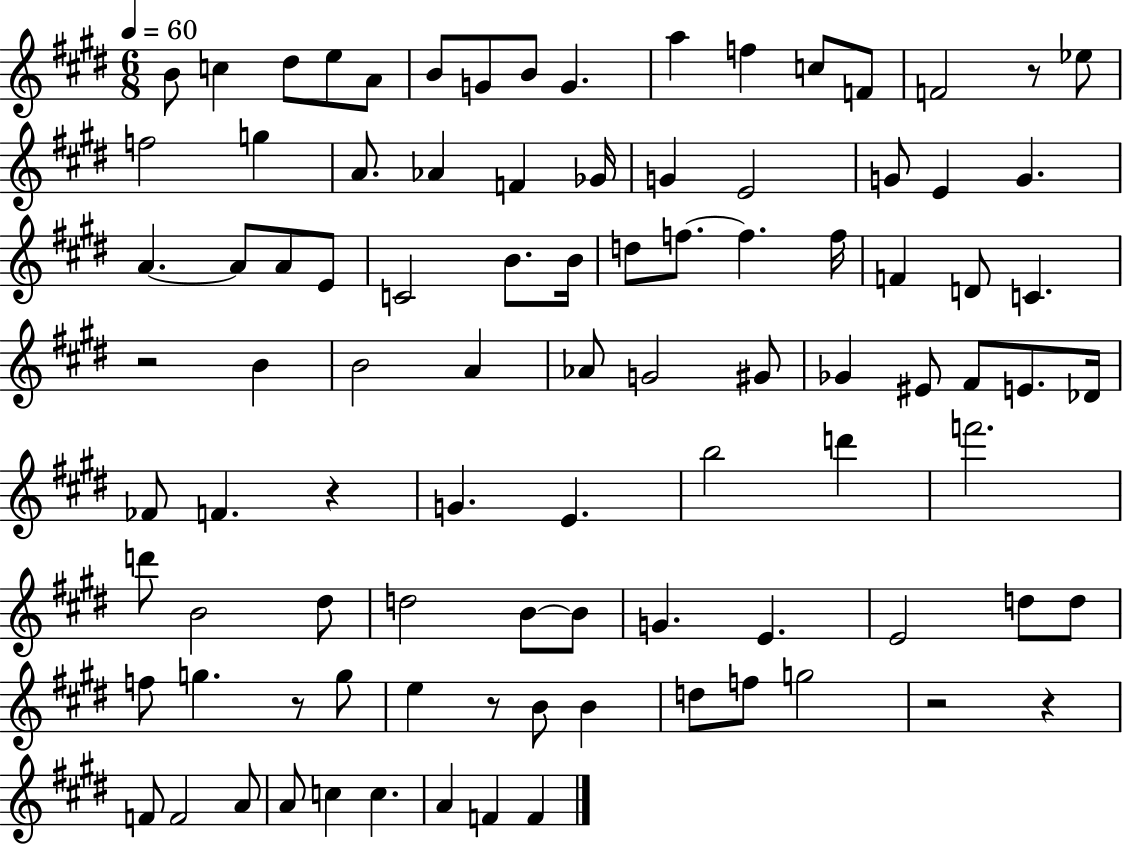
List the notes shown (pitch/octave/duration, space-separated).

B4/e C5/q D#5/e E5/e A4/e B4/e G4/e B4/e G4/q. A5/q F5/q C5/e F4/e F4/h R/e Eb5/e F5/h G5/q A4/e. Ab4/q F4/q Gb4/s G4/q E4/h G4/e E4/q G4/q. A4/q. A4/e A4/e E4/e C4/h B4/e. B4/s D5/e F5/e. F5/q. F5/s F4/q D4/e C4/q. R/h B4/q B4/h A4/q Ab4/e G4/h G#4/e Gb4/q E#4/e F#4/e E4/e. Db4/s Fb4/e F4/q. R/q G4/q. E4/q. B5/h D6/q F6/h. D6/e B4/h D#5/e D5/h B4/e B4/e G4/q. E4/q. E4/h D5/e D5/e F5/e G5/q. R/e G5/e E5/q R/e B4/e B4/q D5/e F5/e G5/h R/h R/q F4/e F4/h A4/e A4/e C5/q C5/q. A4/q F4/q F4/q